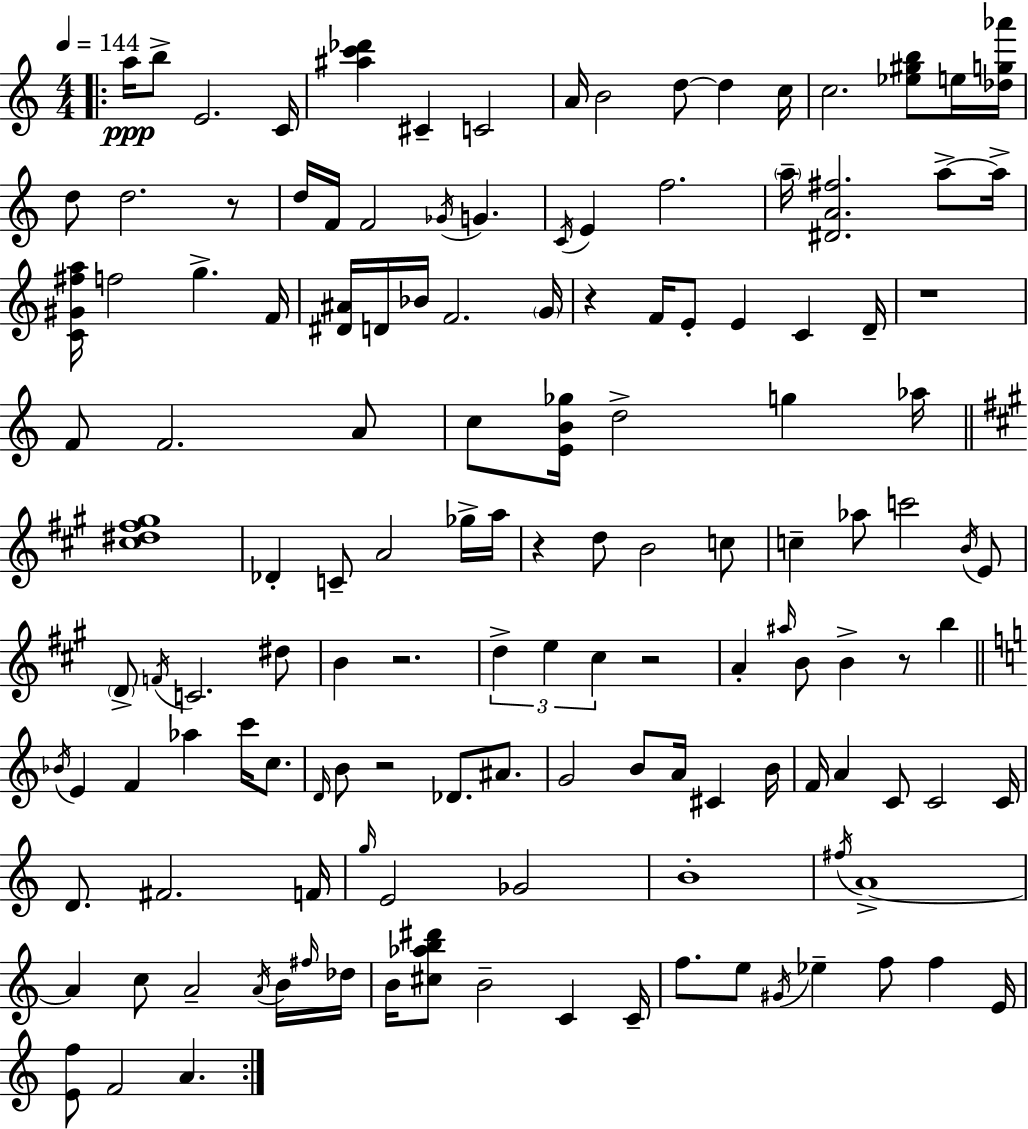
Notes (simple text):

A5/s B5/e E4/h. C4/s [A#5,C6,Db6]/q C#4/q C4/h A4/s B4/h D5/e D5/q C5/s C5/h. [Eb5,G#5,B5]/e E5/s [Db5,G5,Ab6]/s D5/e D5/h. R/e D5/s F4/s F4/h {Gb4/s} G4/q. {C4/s} E4/q F5/h. A5/s [D#4,A4,F#5]/h. A5/e A5/s [C4,G#4,F#5,A5]/s F5/h G5/q. F4/s [D#4,A#4]/s D4/s Bb4/s F4/h. G4/s R/q F4/s E4/e E4/q C4/q D4/s R/w F4/e F4/h. A4/e C5/e [E4,B4,Gb5]/s D5/h G5/q Ab5/s [C#5,D#5,F#5,G#5]/w Db4/q C4/e A4/h Gb5/s A5/s R/q D5/e B4/h C5/e C5/q Ab5/e C6/h {B4/s} E4/e D4/e {F4/s} C4/h. D#5/e B4/q R/h. 3(D5/q E5/q C#5/q) R/h A4/q {A#5/s} B4/e B4/q R/e B5/q {Bb4/s} E4/q F4/q Ab5/q C6/s C5/e. {D4/s} B4/e R/h Db4/e. A#4/e. G4/h B4/e A4/s C#4/q B4/s F4/s A4/q C4/e C4/h C4/s D4/e. F#4/h. F4/s {G5/s} E4/h Gb4/h B4/w {F#5/s} A4/w A4/q C5/e A4/h {A4/s} B4/s {F#5/s} Db5/s B4/s [C#5,Ab5,B5,D#6]/e B4/h C4/q C4/s F5/e. E5/e {G#4/s} Eb5/q F5/e F5/q E4/s [E4,F5]/e F4/h A4/q.